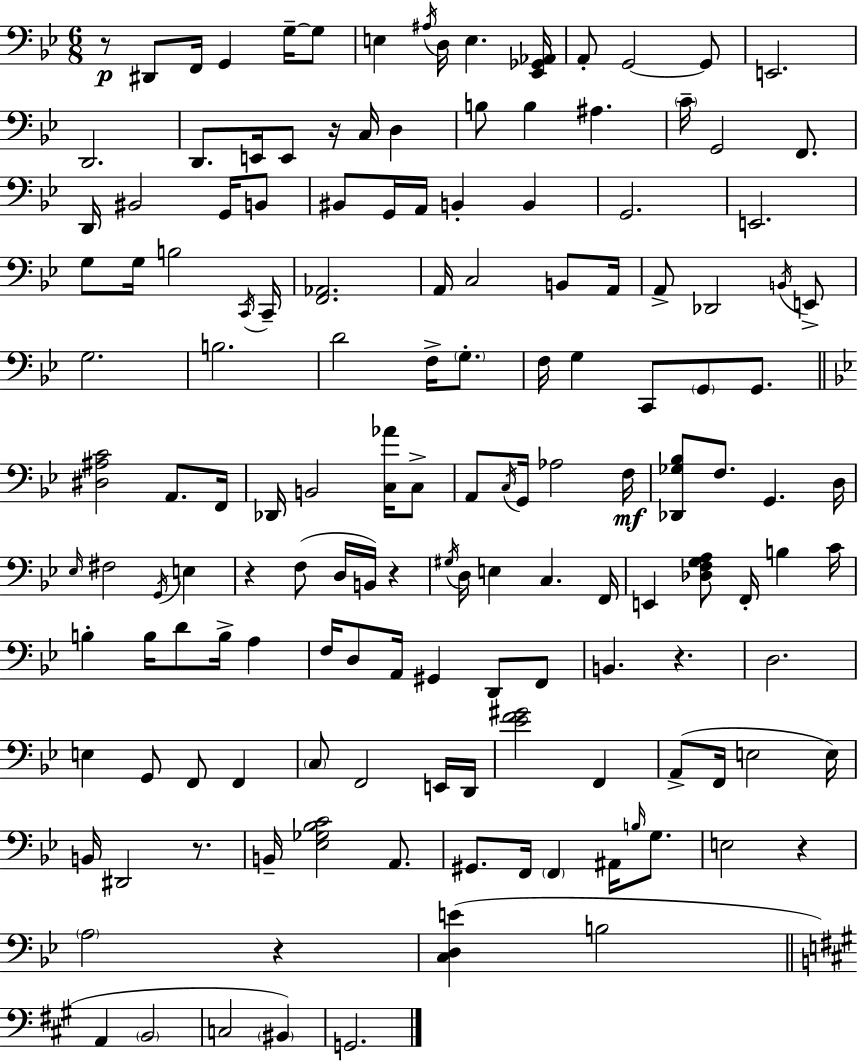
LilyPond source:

{
  \clef bass
  \numericTimeSignature
  \time 6/8
  \key bes \major
  r8\p dis,8 f,16 g,4 g16--~ g8 | e4 \acciaccatura { ais16 } d16 e4. <ees, ges, aes,>16 | a,8-. g,2~ g,8 | e,2. | \break d,2. | d,8. e,16 e,8 r16 c16 d4 | b8 b4 ais4. | \parenthesize c'16-- g,2 f,8. | \break d,16 bis,2 g,16 b,8 | bis,8 g,16 a,16 b,4-. b,4 | g,2. | e,2. | \break g8 g16 b2 \acciaccatura { c,16 } c,16-- | <f, aes,>2. | a,16 c2 b,8 a,16 | a,8-> des,2 \acciaccatura { b,16 } e,8-> | \break g2. | b2. | d'2 f16-> \parenthesize g8.-. | f16 g4 c,8 \parenthesize g,8 g,8. | \break \bar "||" \break \key bes \major <dis ais c'>2 a,8. f,16 | des,16 b,2 <c aes'>16 c8-> | a,8 \acciaccatura { c16 } g,16 aes2 f16\mf | <des, ges bes>8 f8. g,4. d16 | \break \grace { ees16 } fis2 \acciaccatura { g,16 } e4 | r4 f8( d16 b,16) r4 | \acciaccatura { gis16 } d16 e4 c4. f,16 | e,4 <des f g a>8 f,16-. b4 c'16 | \break b4-. b16 d'8 b16-> a4 | f16 d8 a,16 gis,4 d,8 f,8 | b,4. r4. | d2. | \break e4 g,8 f,8 f,4 | \parenthesize c8 f,2 e,16 d,16 | <ees' f' gis'>2 f,4 | a,8->( f,16 e2 e16) | \break b,16 dis,2 r8. | b,16-- <ees ges bes c'>2 a,8. | gis,8. f,16 \parenthesize f,4 ais,16 \grace { b16 } g8. | e2 r4 | \break \parenthesize a2 r4 | <c d e'>4( b2 | \bar "||" \break \key a \major a,4 \parenthesize b,2 | c2 \parenthesize bis,4) | g,2. | \bar "|."
}